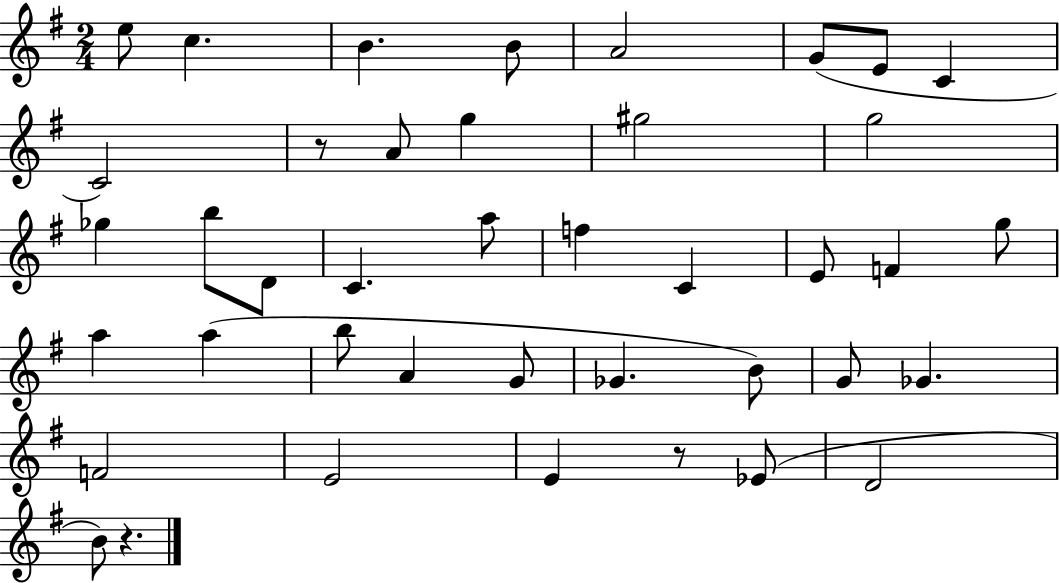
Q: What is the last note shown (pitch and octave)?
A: B4